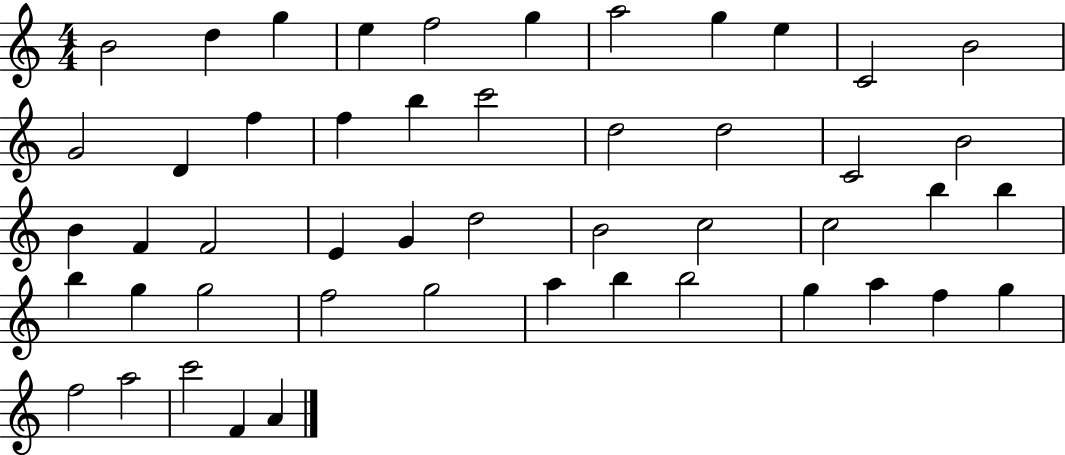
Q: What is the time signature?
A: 4/4